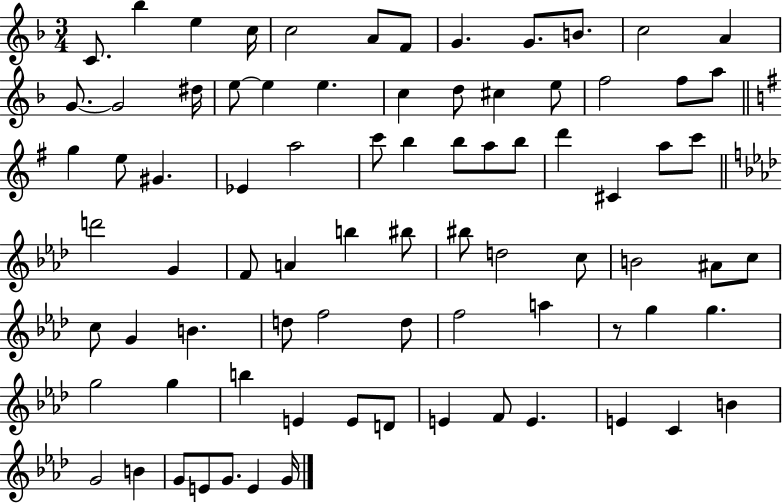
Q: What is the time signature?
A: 3/4